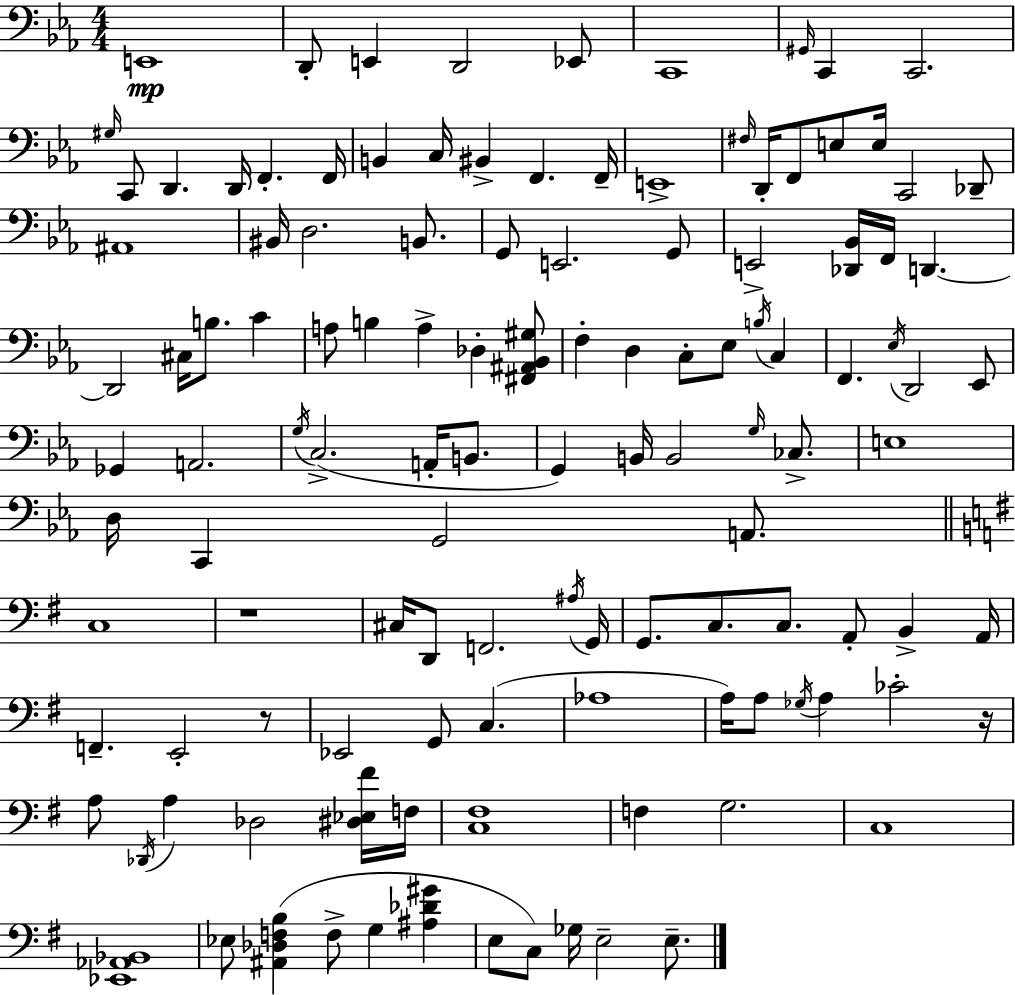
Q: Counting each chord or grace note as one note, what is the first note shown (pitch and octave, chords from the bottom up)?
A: E2